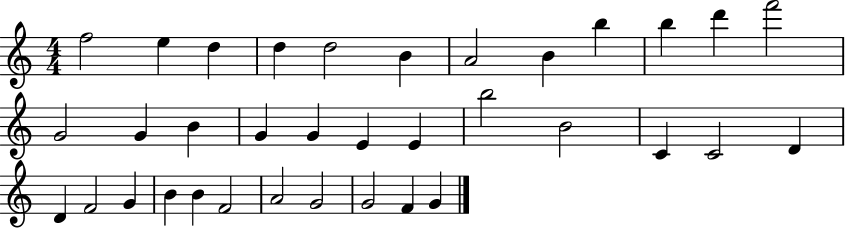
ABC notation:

X:1
T:
M:4/4
L:1/8
K:C
f4 e2 d2 | d2 d4 B2 | A4 B2 b2 | b2 d'2 f'4 |
G4 G2 B2 | G2 G2 E2 E2 | b4 B4 | C2 C4 D2 |
D2 F4 G2 | B2 B2 F4 | A4 G4 | G4 F2 G2 |]